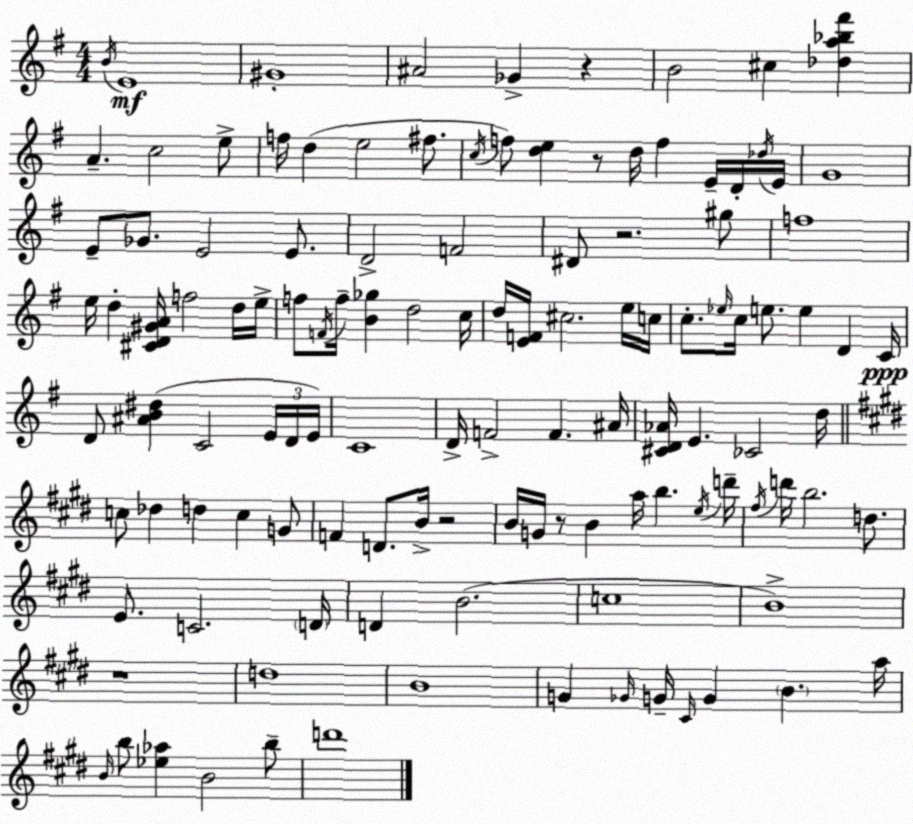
X:1
T:
M:4/4
L:1/8
K:G
{/B/2} !mf!E8 | .^G8 | ^A4 !accent!_G2 z2 | B4 ^c2 [_da_bf']2 |
!tenuto!A3 c4 !accent!e | =f/2 (d2 e4 ^f3/2 | {/c/2} =f) [de]2 z d/2 =f2 !tenuto!E/2 .D/2 {/_d/2} E/2 | G8 |
!tenuto!E _G3/2 E4 E3/2 | !accent!D4 =F4 | ^D z6 ^g | =f8 |
e/2 .d2 [^CD^GA]/2 =f4 d/2 !accent!e/2 | =f {/=F/2} !tenuto!=f/2 [B_g]2 d4 c/2 | d/2 [E=F]/2 ^c6 e/2 =c/2 | .c3/2 {_e/2} c/2 =e3/2 =e2 D2 !ppp!C/2 |
D ([^AB^d]2 C4 (3E/2 =D/2 E/2) | C8 | !accent!D/2 !accent!=F4 =F3 ^A/2 | [^CD_A]/2 E3 _C4 d/2 ||
K:E
=c _d2 =d2 =c2 =G | =F2 =D3/2 !accent!B/2 z4 | B/2 =G/2 z B2 a/2 b3 {/e/2} !tenuto!=d'/2 | {/f/2} =d'/2 b6 =d3/2 |
E3/2 =C6 =D/2 | =D2 (B6 | =c8 | !accent!B8) |
z8 | =d8 | B8 | =G2 {_G/2} !tenuto!=G/2 {C/2} =G2 B3 a/2 |
{B/2} b [_e_a]2 B4 !tenuto!b | =d'8 |]